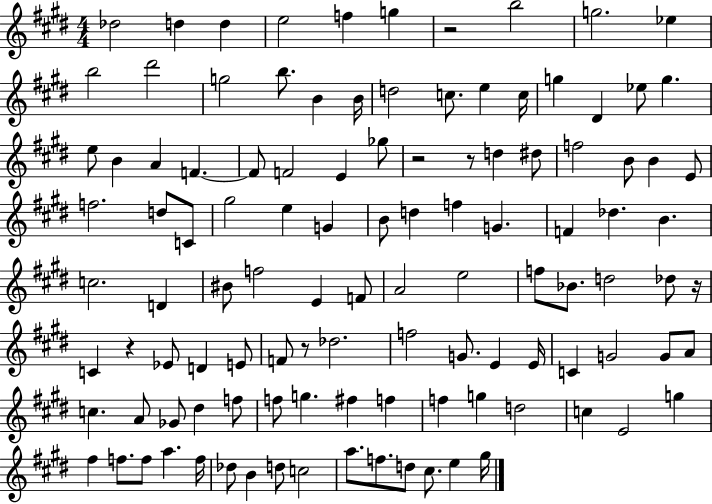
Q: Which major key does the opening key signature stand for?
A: E major